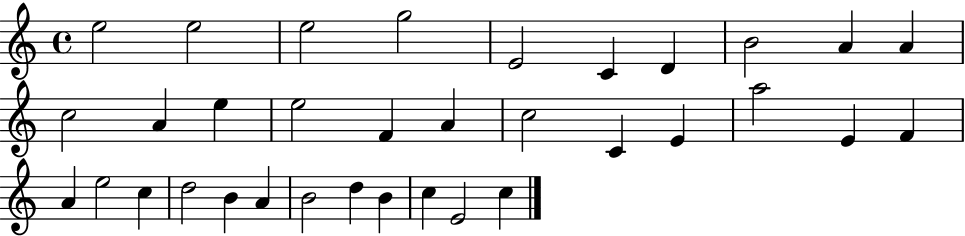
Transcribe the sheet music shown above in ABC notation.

X:1
T:
M:C
L:1/8
K:C
e4 e4 | e4 g4 | E4 C2 D2 | B4 A2 A2 |
c4 A2 e2 | e4 F2 A2 | c4 C2 E2 | a4 E2 F2 |
A2 e4 c2 | d4 B2 A2 | B4 d2 B2 | c2 E4 c2 |]